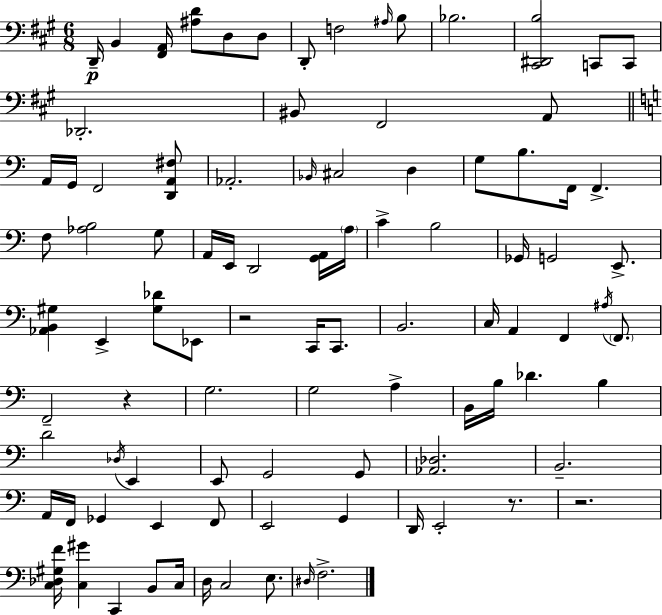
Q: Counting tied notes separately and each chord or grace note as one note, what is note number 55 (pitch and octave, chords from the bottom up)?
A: F2